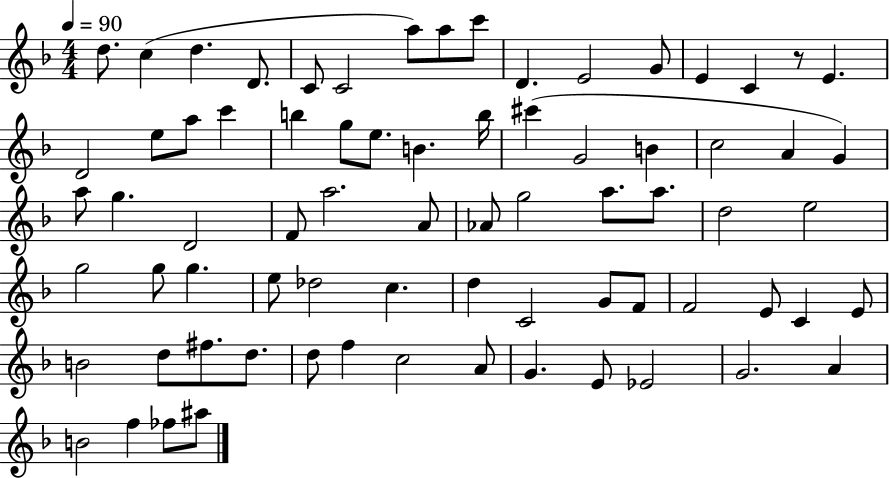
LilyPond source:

{
  \clef treble
  \numericTimeSignature
  \time 4/4
  \key f \major
  \tempo 4 = 90
  d''8. c''4( d''4. d'8. | c'8 c'2 a''8) a''8 c'''8 | d'4. e'2 g'8 | e'4 c'4 r8 e'4. | \break d'2 e''8 a''8 c'''4 | b''4 g''8 e''8. b'4. b''16 | cis'''4( g'2 b'4 | c''2 a'4 g'4) | \break a''8 g''4. d'2 | f'8 a''2. a'8 | aes'8 g''2 a''8. a''8. | d''2 e''2 | \break g''2 g''8 g''4. | e''8 des''2 c''4. | d''4 c'2 g'8 f'8 | f'2 e'8 c'4 e'8 | \break b'2 d''8 fis''8. d''8. | d''8 f''4 c''2 a'8 | g'4. e'8 ees'2 | g'2. a'4 | \break b'2 f''4 fes''8 ais''8 | \bar "|."
}